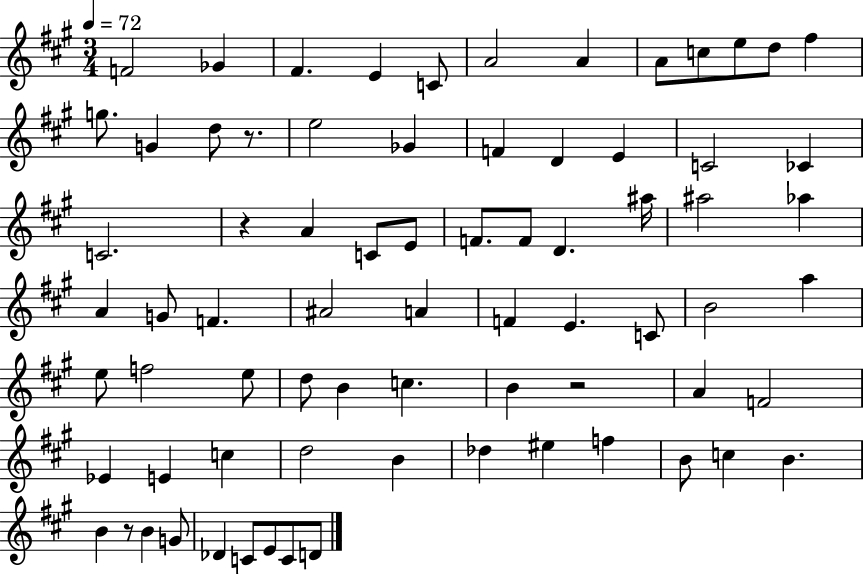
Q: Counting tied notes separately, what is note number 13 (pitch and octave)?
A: G5